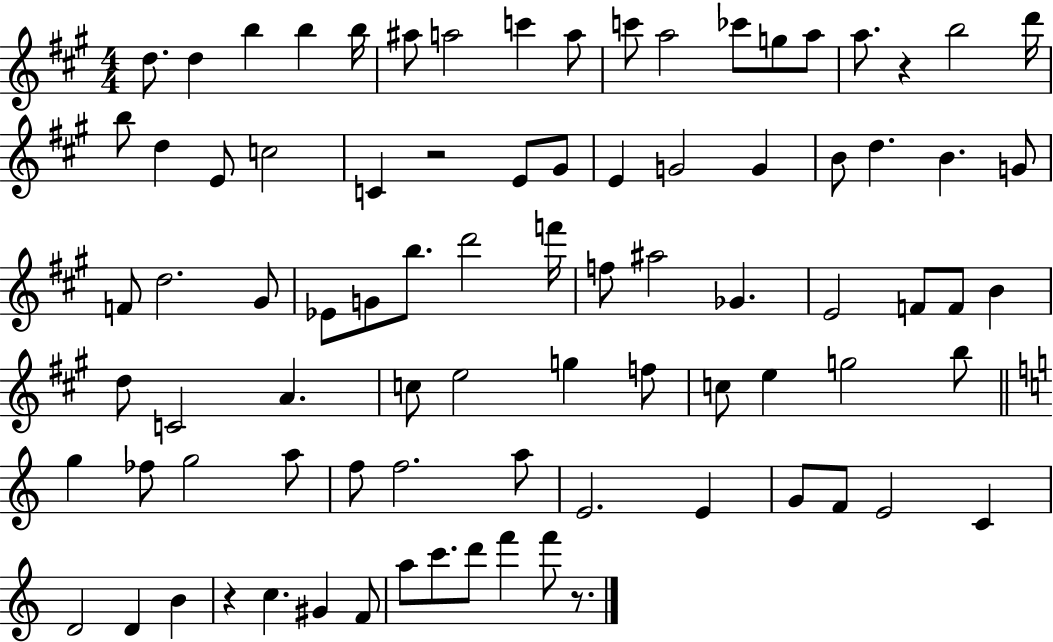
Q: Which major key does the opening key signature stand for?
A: A major